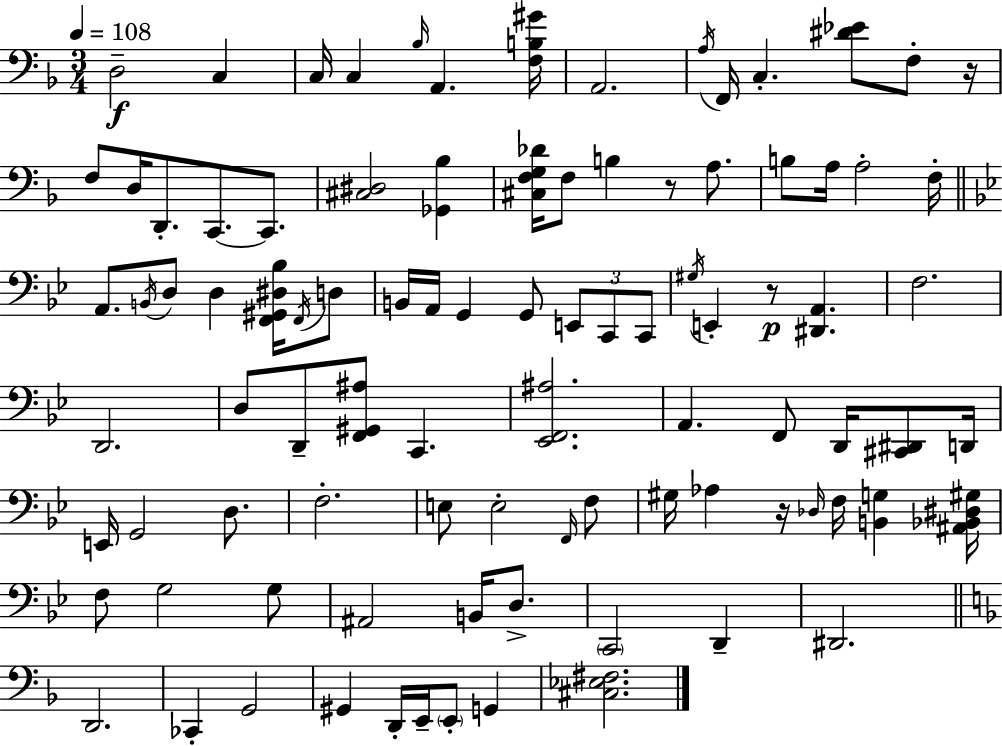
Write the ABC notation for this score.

X:1
T:
M:3/4
L:1/8
Q:1/4=108
K:F clef=bass
!f!!tenuto!D,4 C,2 | C,/2 C,2 {B,/2} A,,3 [F,=B,^G]/2 | A,,6 | {/A,/2} F,,/2 .C,3 [^D_E] .F, z/2 |
F, D,/2 .D,,3/2 C,,3/2- C,,3/2 | [^C,^D,]4 [_G,,B,]2 | [^C,F,G,_D]/2 F, =B,2 z A,3/2 | =B, A,/2 .A,4 .F,/2 ||
K:Bb clef=bass
A,,3/2 {/=B,,/2} D, D,2 [F,,^G,,^D,_B,]/2 {/F,,/2} =D, | =B,,/2 A,,/2 G,,2 G,, (3=E,, C,, C,, | {/^G,/2} .=E,,2 !p!z [^D,,A,,]3 | F,6 |
D,,6 | D, !tenuto!D,, [F,,^G,,^A,] C,,3 | [E,,F,,^A,]6 | A,,3 F,, D,,/2 [^C,,^D,,] =D,,/2 |
=E,,/2 G,,4 D,3/2 | .F,6 | =E, .=E,4 {F,,/2} F, | ^G,/2 _A,2 z/2 {_D,/2} F,/2 [=B,,=G,]2 [^A,,_B,,^D,^G,]/2 |
F, G,4 G, | ^A,,4 =B,,/2 !accent!D,3/2 | C,,4 !tenuto!D,,2 | ^D,,6 ||
K:F clef=bass
D,,6 | ._C,,2 G,,4 | ^G,,2 .D,,/2 !tenuto!E,,/2 .E,, =G,,2 | [^C,_E,^F,]6 |]